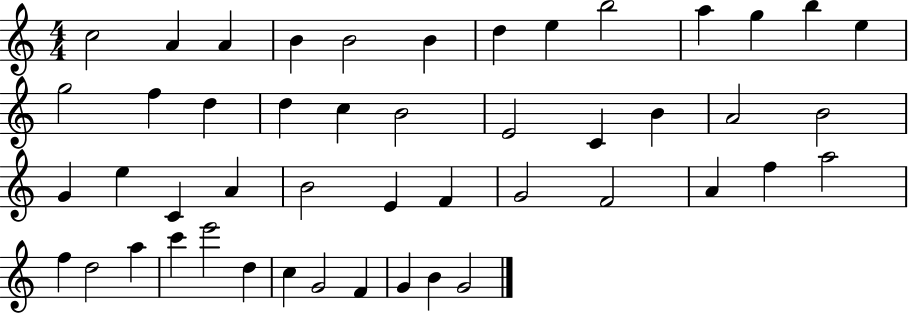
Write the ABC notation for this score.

X:1
T:
M:4/4
L:1/8
K:C
c4 A2 A2 | B2 B4 B2 | d2 e2 b4 | a2 g2 b2 e2 |
g4 f2 d2 | d2 c2 B4 | E4 C2 B2 | A4 B4 |
G2 e2 C2 A2 | B4 E2 F2 | G4 F4 | A2 f2 a4 |
f2 d4 a2 | c'2 e'4 d2 | c2 G4 F2 | G2 B2 G4 |]